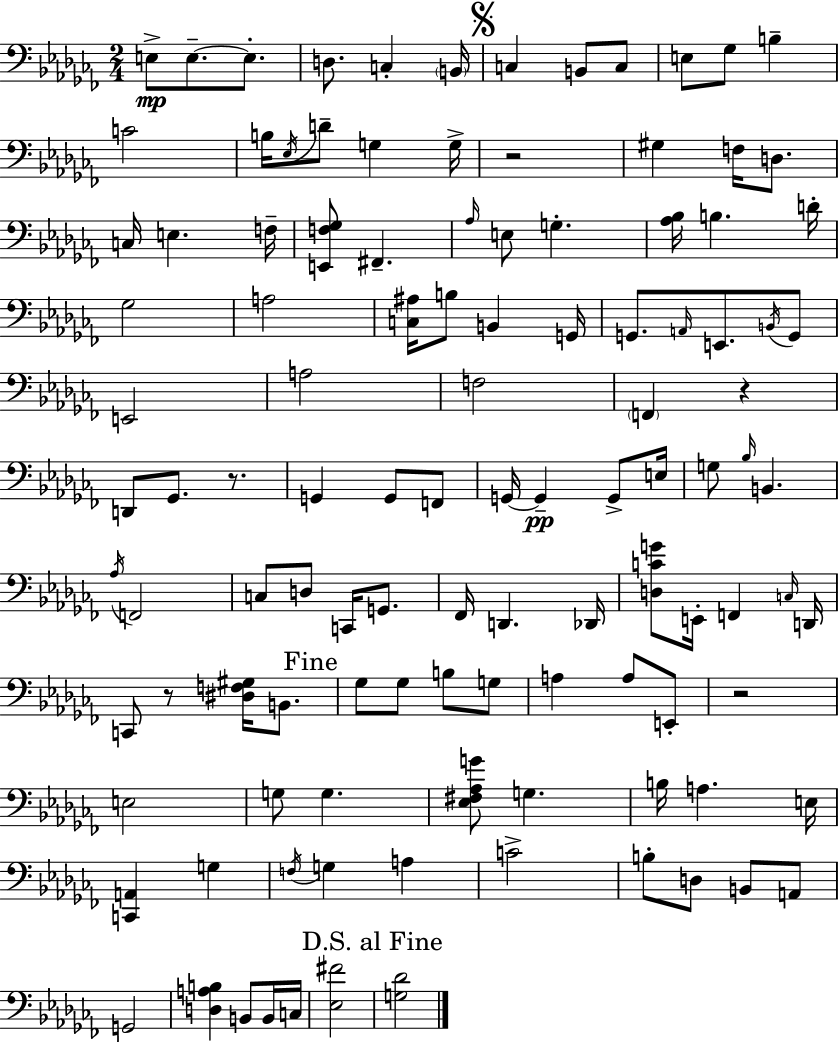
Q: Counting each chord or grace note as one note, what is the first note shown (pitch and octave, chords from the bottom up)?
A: E3